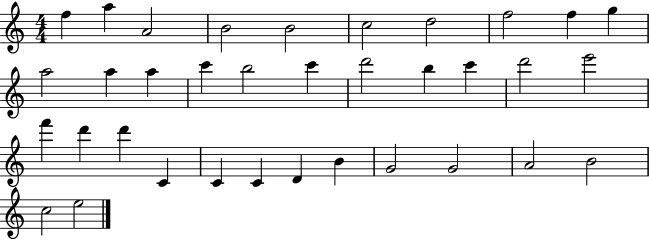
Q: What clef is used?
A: treble